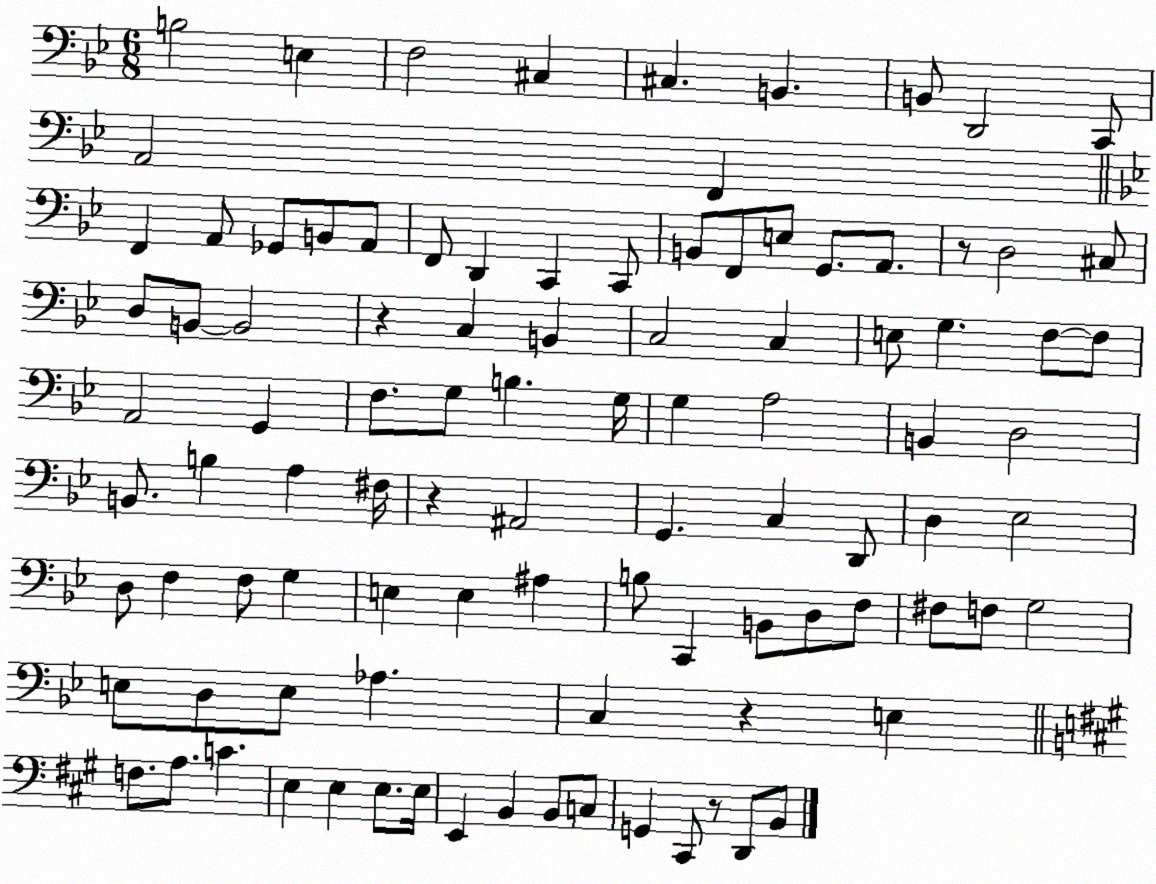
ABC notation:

X:1
T:
M:6/8
L:1/8
K:Bb clef=bass
=B,4 =E,2 | F,4 ^C,2 | ^C,3 =B,,3 | =B,, D,,4 C,, |
A,,4 F,,2 ||
K:Bb clef=bass
F,,2 A,, _G,, =B,, A,, | F,, D,,2 C,,2 C,, | =B,, F,, =E, G,,3/2 A,,3/2 | z D,4 ^C, |
D, =B,,- =B,,4 | z2 C,2 =B,,2 | C,4 C,2 | =E, G,3 F,- F, |
A,,4 G,,2 | F,3/2 G, =B,3 G,/2 | G,2 A,4 | =B,,2 D,4 |
=B,,3/2 =B,2 A,2 ^F,/2 | z2 ^A,,4 | G,,3 C,2 D,, | D,2 E,4 |
D, F,2 F, G,2 | =E,2 =E,2 ^A,2 | =B, C,,2 =B,, D, F, | ^F, =F, G,4 |
=E, D, =E, _A,3 | C,2 z2 =E,2 ||
K:A clef=bass
=F,3/2 A,3/2 =C3 | E,2 E,2 E,3/2 E,/2 | E,,2 B,,2 B,, =C, | =G,,2 C,, z D,, B,, |]